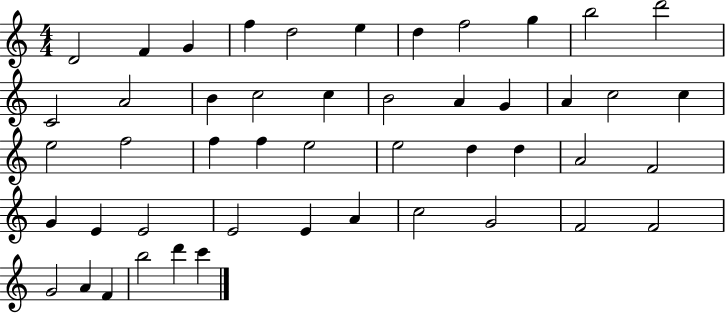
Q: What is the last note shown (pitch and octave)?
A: C6